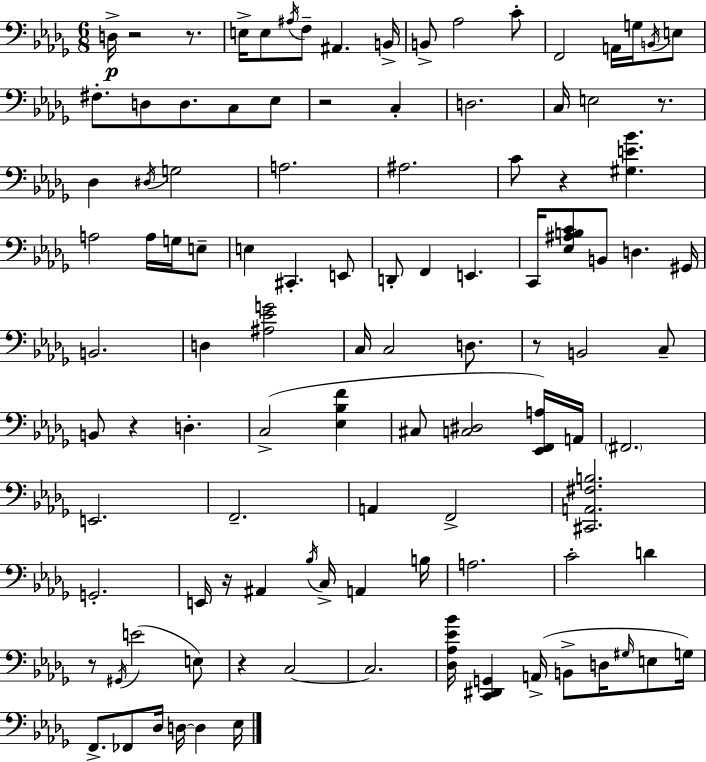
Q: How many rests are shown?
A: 10